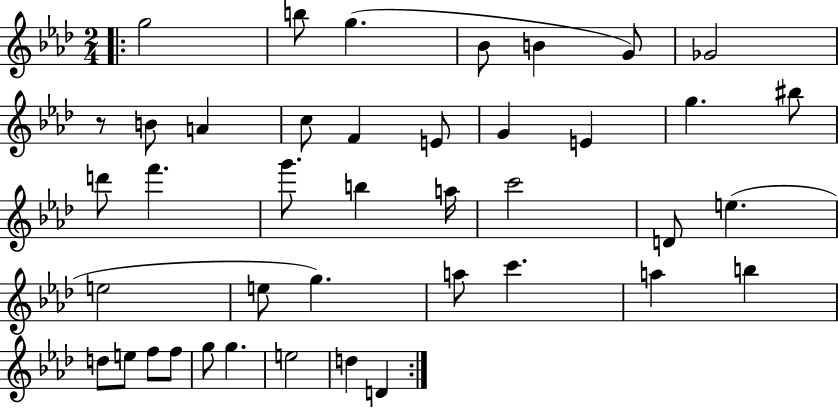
G5/h B5/e G5/q. Bb4/e B4/q G4/e Gb4/h R/e B4/e A4/q C5/e F4/q E4/e G4/q E4/q G5/q. B#5/e D6/e F6/q. G6/e. B5/q A5/s C6/h D4/e E5/q. E5/h E5/e G5/q. A5/e C6/q. A5/q B5/q D5/e E5/e F5/e F5/e G5/e G5/q. E5/h D5/q D4/q